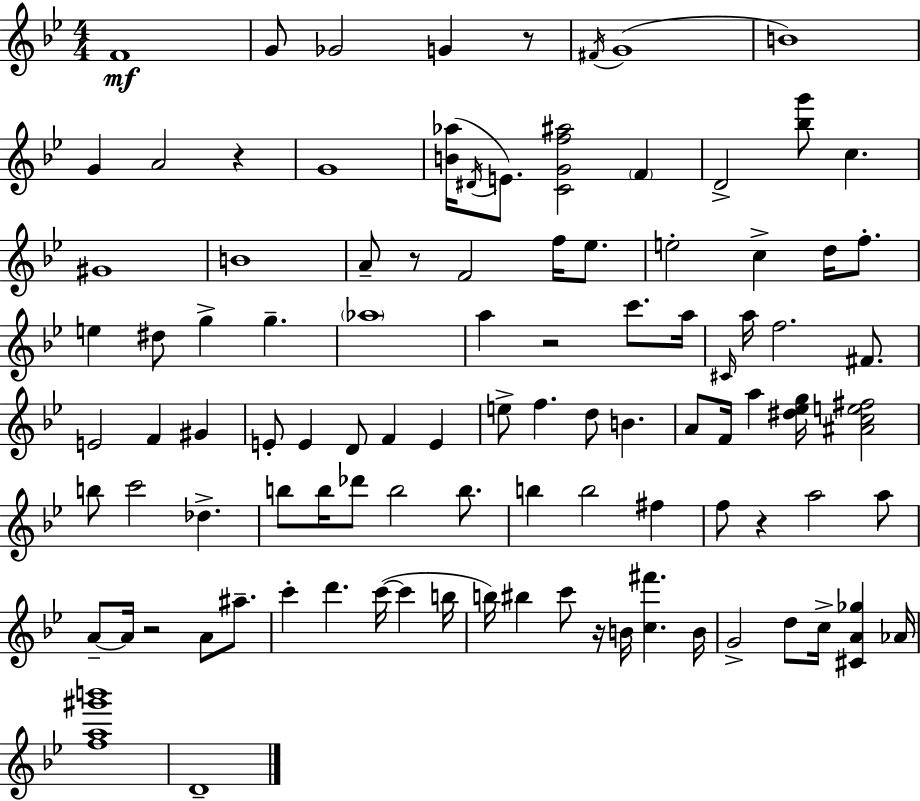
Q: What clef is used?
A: treble